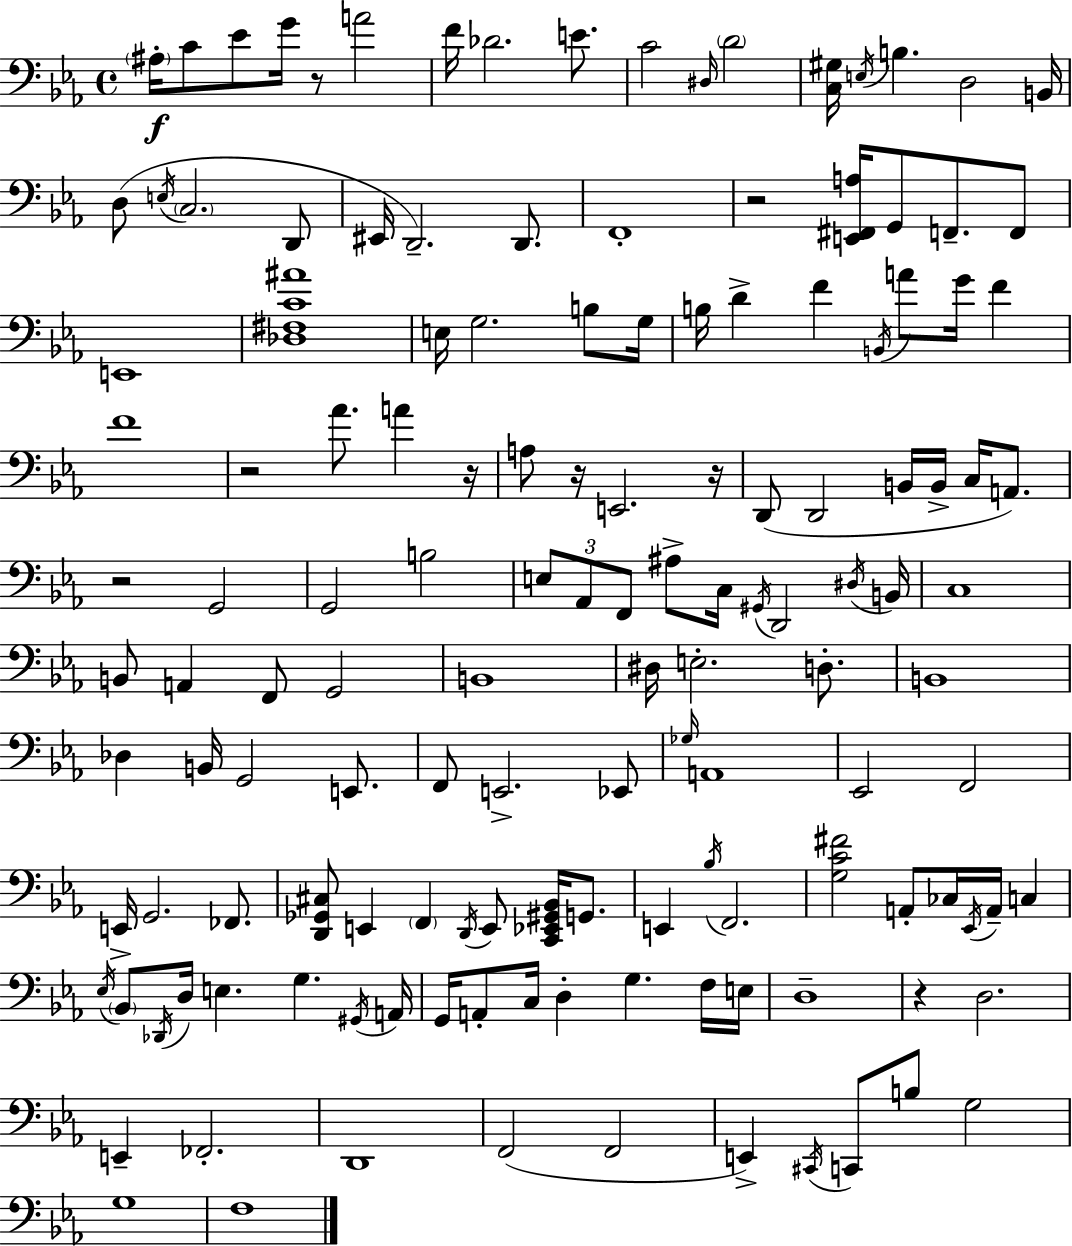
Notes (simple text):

A#3/s C4/e Eb4/e G4/s R/e A4/h F4/s Db4/h. E4/e. C4/h {D#3/s} D4/h [C3,G#3]/s {E3/s} B3/q. D3/h B2/s D3/e {E3/s} C3/h. D2/e E#2/s D2/h. D2/e. F2/w R/h [E2,F#2,A3]/s G2/e F2/e. F2/e E2/w [Db3,F#3,C4,A#4]/w E3/s G3/h. B3/e G3/s B3/s D4/q F4/q {B2/s} A4/e G4/s F4/q F4/w R/h Ab4/e. A4/q R/s A3/e R/s E2/h. R/s D2/e D2/h B2/s B2/s C3/s A2/e. R/h G2/h G2/h B3/h 3(E3/e Ab2/e F2/e) A#3/e C3/s {G#2/s} D2/h {D#3/s} B2/s C3/w B2/e A2/q F2/e G2/h B2/w D#3/s E3/h. D3/e. B2/w Db3/q B2/s G2/h E2/e. F2/e E2/h. Eb2/e {Gb3/s} A2/w Eb2/h F2/h E2/s G2/h. Fb2/e. [D2,Gb2,C#3]/e E2/q F2/q {D2/s} E2/e [C2,Eb2,G#2,Bb2]/s G2/e. E2/q {Bb3/s} F2/h. [G3,C4,F#4]/h A2/e Cb3/s {Eb2/s} A2/s C3/q {Eb3/s} Bb2/e {Db2/s} D3/s E3/q. G3/q. {G#2/s} A2/s G2/s A2/e C3/s D3/q G3/q. F3/s E3/s D3/w R/q D3/h. E2/q Fb2/h. D2/w F2/h F2/h E2/q {C#2/s} C2/e B3/e G3/h G3/w F3/w